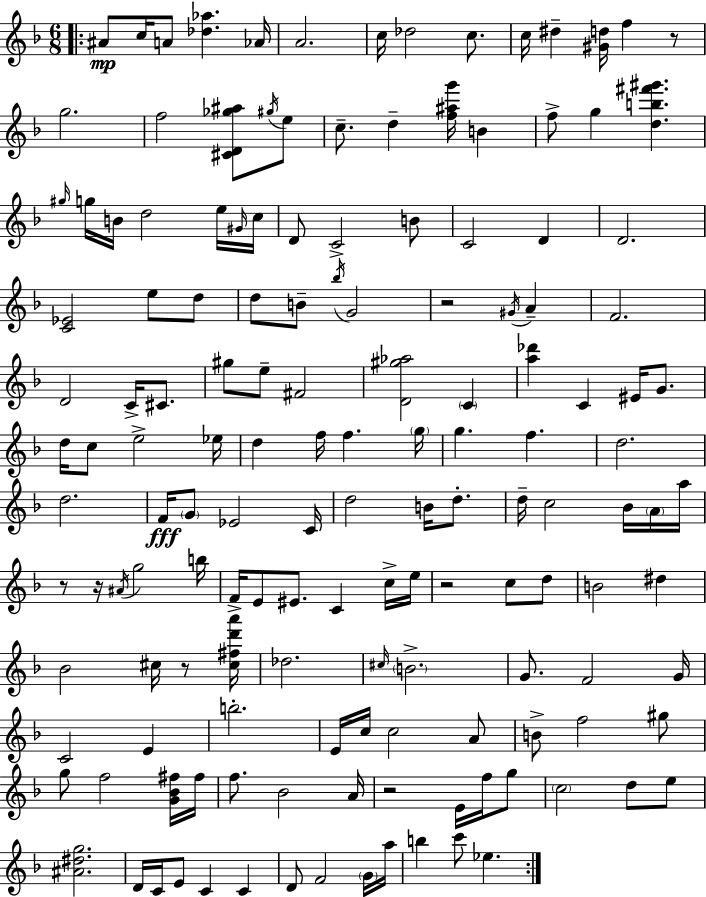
X:1
T:
M:6/8
L:1/8
K:Dm
|: !mp!^A c/2 =A [_d_a]3 _A/2 | A6 | c/2 _d4 c3/2 | c/2 !tenuto!^d2 [^G=d]/2 f2 z |
g6 | f4 [^CD_g^a] {/^g/2} e | !tenuto!c3/2 !tenuto!d2 [f^ag']/2 =B2 | !accent!f g2 [d=b^f'^g']3 |
{^g/2} =g/2 =B/2 d4 e/2 {^G/2} c/2 | D !accent!C4 =B | C4 D2 | D6 |
[C_E]4 =e d | d !tenuto!=B {/_b/2} G4 | z4 {/^G/2} !tenuto!A2 | F6 |
D4 !accent!C/2 ^C3/2 | ^g !tenuto!e ^F4 | [D^g_a]4 C2 | [a_d']2 C2 ^E/2 G3/2 |
d/2 c !accent!e4 _e/2 | d2 f/2 f3 g/2 | g3 f3 | d6 |
d6 | !fff!F/2 G _E4 C/2 | d4 =B/2 .d3/2 | !tenuto!d/2 c4 B/2 A/2 a/2 |
z z/2 {/^A/2} g4 =b/2 | !accent!F/2 E ^E3/2 C2 !accent!c/2 =e/2 | z4 c d | =B4 ^d2 |
B4 ^c/2 z [^c^fd'a']/2 | _d6 | {^c/2} !accent!=B6 | G3/2 F4 G/2 |
C4 E2 | .=b6 | E/2 c/2 c4 A | !accent!=B f4 ^g |
g f4 [GB^f]/2 ^f/2 | f3/2 B4 A/2 | z4 E/2 f/2 g | c4 d e |
[^A^dg]6 | D/2 C/2 E C2 C2 | D F4 G/2 a/2 | =b2 c' _e3 :|